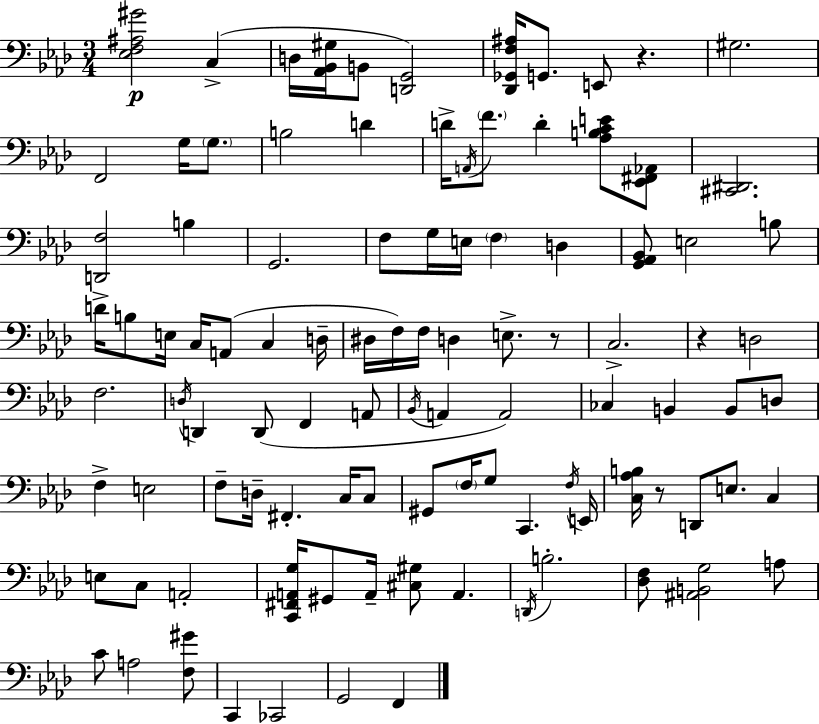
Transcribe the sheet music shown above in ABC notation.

X:1
T:
M:3/4
L:1/8
K:Fm clef=bass
!p![E,F,^A,^G]4 (!accent!C,2 | =D,/2 [A,,B,,^G,]/2 =B,, [=D,,=G,,]4) | [D,,_G,,F,^A,]/2 =G,,3/2 =E,, z3 | ^G,6 |
F,,4 G,/2 G,3/2 | =B,4 =D2 | !accent!=D/2 {/=A,,/2} F3/2 .=D2 [_A,=B,C=E] [_E,,^F,,_A,,] | [^C,,^D,,]6 |
[=D,,F,]4 =B,2 | G,,6 | F, G,/2 =E,/2 F,2 =D,2 | [G,,A,,B,,] =E,4 =B, |
!accent!=D/2 =B, =E,/2 C,/2 (=A,, C,2 !tenuto!=D,/2 | ^D,/2 F,/2) F,/2 =D,2 !accent!=E,3/2 z | !accent!C,6 | z2 =D,4 |
F,6 | {/=D,/2} =D,,2 (=D,, F,,2 =A,, | {/B,,/2} =A,,2 =A,,4) | _C,2 =B,,2 =B,, =D, |
!accent!F,2 =E,4 | !tenuto!F, !tenuto!=D,/2 .^F,,3 C,/2 C, | ^G,, F,/2 =G, C,,3 {/F,/2} =E,,/2 | [C,A,=B,]/2 z =D,, =E,3/2 C,2 |
=E, C, .=A,,4 | [C,,^F,,=A,,G,]/2 ^G,, !tenuto!=A,,/2 [^C,^G,] =A,,3 | {/=D,,/2} .=B,6 | [D,F,] [^A,,=B,,G,]4 =A, |
C =A,4 [F,^G] | C,,2 _C,,4 | G,,4 F,,2 |]